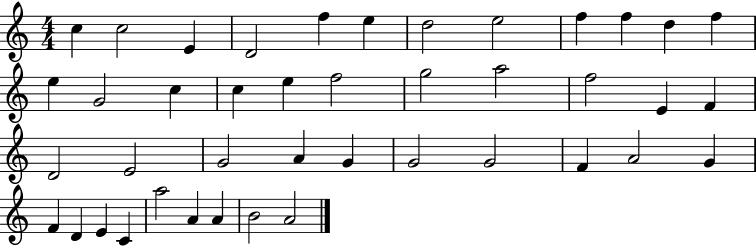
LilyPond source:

{
  \clef treble
  \numericTimeSignature
  \time 4/4
  \key c \major
  c''4 c''2 e'4 | d'2 f''4 e''4 | d''2 e''2 | f''4 f''4 d''4 f''4 | \break e''4 g'2 c''4 | c''4 e''4 f''2 | g''2 a''2 | f''2 e'4 f'4 | \break d'2 e'2 | g'2 a'4 g'4 | g'2 g'2 | f'4 a'2 g'4 | \break f'4 d'4 e'4 c'4 | a''2 a'4 a'4 | b'2 a'2 | \bar "|."
}